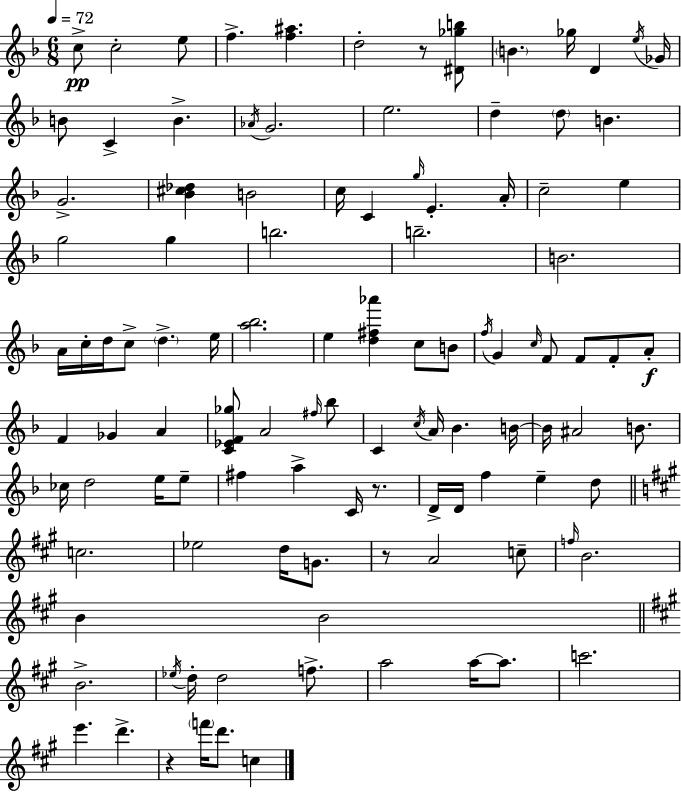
{
  \clef treble
  \numericTimeSignature
  \time 6/8
  \key d \minor
  \tempo 4 = 72
  c''8->\pp c''2-. e''8 | f''4.-> <f'' ais''>4. | d''2-. r8 <dis' ges'' b''>8 | \parenthesize b'4. ges''16 d'4 \acciaccatura { e''16 } ges'16 | \break b'8 c'4-> b'4.-> | \acciaccatura { aes'16 } g'2. | e''2. | d''4-- \parenthesize d''8 b'4. | \break g'2.-> | <bes' cis'' des''>4 b'2 | c''16 c'4 \grace { g''16 } e'4.-. a'16-. | c''2-- e''4 | \break g''2 g''4 | b''2. | b''2.-- | b'2. | \break a'16 c''16-. d''16 c''8-> \parenthesize d''4.-> e''16 | <a'' bes''>2. | e''4 <d'' fis'' aes'''>4 c''8 b'8 | \acciaccatura { f''16 } g'4 \grace { c''16 } f'8 f'8 f'8-. a'8-.\f | \break f'4 ges'4 a'4 | <c' ees' f' ges''>8 a'2 \grace { fis''16 } bes''8 | c'4 \acciaccatura { c''16 } a'16 bes'4. b'16~ | b'16 ais'2 b'8. | \break ces''16 d''2 e''16 e''8-- | fis''4 a''4-> c'16 r8. | d'16-> d'16 f''4 e''4-- d''8 | \bar "||" \break \key a \major c''2. | ees''2 d''16 g'8. | r8 a'2 c''8-- | \grace { f''16 } b'2. | \break b'4 b'2 | \bar "||" \break \key a \major b'2.-> | \acciaccatura { ees''16 } d''16-. d''2 f''8.-> | a''2 a''16~ a''8. | c'''2. | \break e'''4. d'''4.-> | r4 \parenthesize f'''16 d'''8. c''4 | \bar "|."
}